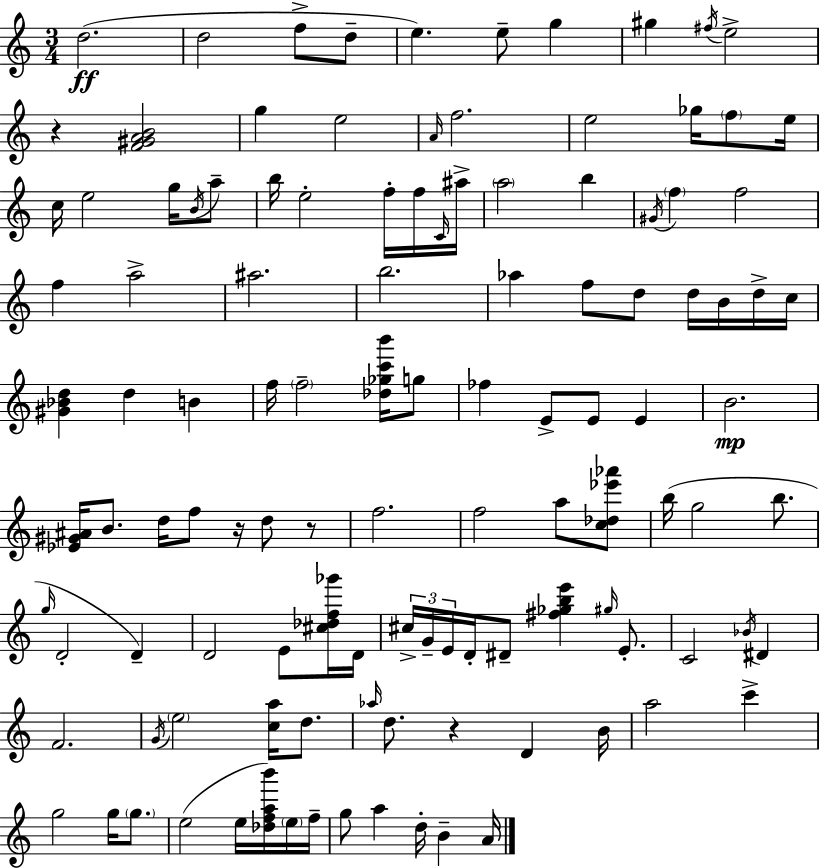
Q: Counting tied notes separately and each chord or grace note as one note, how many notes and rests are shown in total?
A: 116